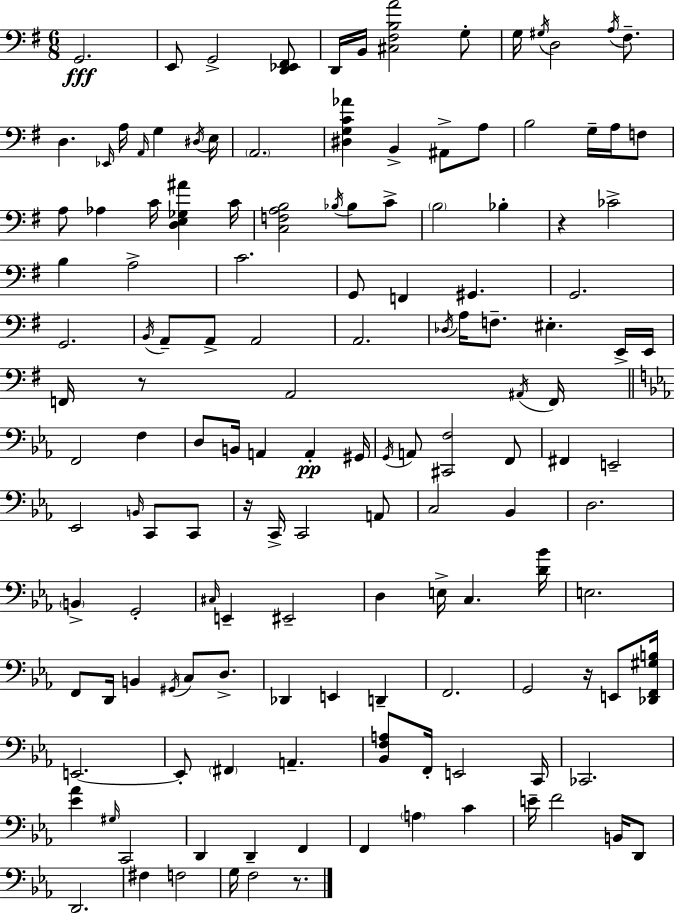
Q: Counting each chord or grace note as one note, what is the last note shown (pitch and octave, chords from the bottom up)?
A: F3